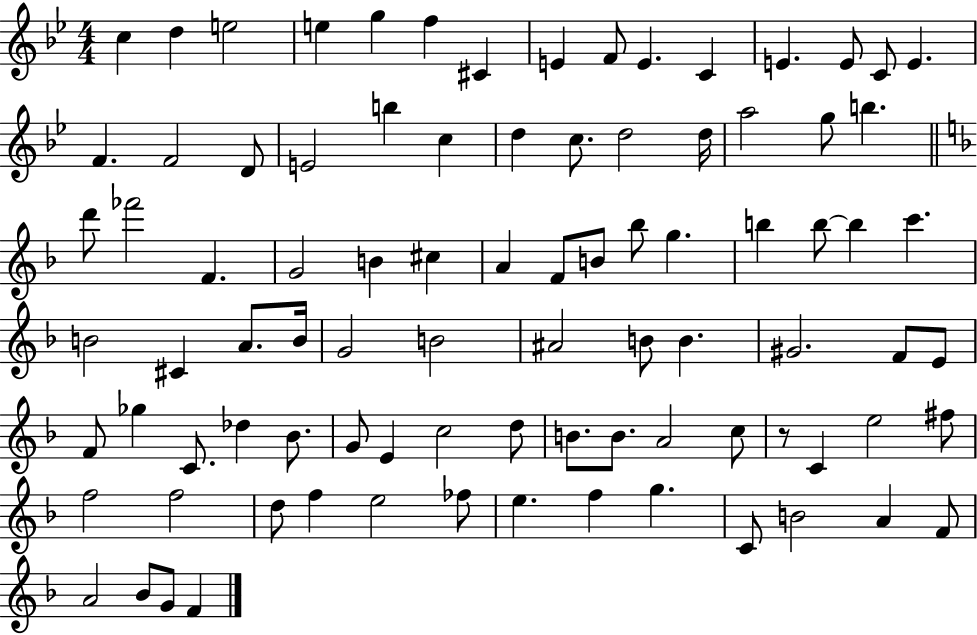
{
  \clef treble
  \numericTimeSignature
  \time 4/4
  \key bes \major
  c''4 d''4 e''2 | e''4 g''4 f''4 cis'4 | e'4 f'8 e'4. c'4 | e'4. e'8 c'8 e'4. | \break f'4. f'2 d'8 | e'2 b''4 c''4 | d''4 c''8. d''2 d''16 | a''2 g''8 b''4. | \break \bar "||" \break \key d \minor d'''8 fes'''2 f'4. | g'2 b'4 cis''4 | a'4 f'8 b'8 bes''8 g''4. | b''4 b''8~ b''4 c'''4. | \break b'2 cis'4 a'8. b'16 | g'2 b'2 | ais'2 b'8 b'4. | gis'2. f'8 e'8 | \break f'8 ges''4 c'8. des''4 bes'8. | g'8 e'4 c''2 d''8 | b'8. b'8. a'2 c''8 | r8 c'4 e''2 fis''8 | \break f''2 f''2 | d''8 f''4 e''2 fes''8 | e''4. f''4 g''4. | c'8 b'2 a'4 f'8 | \break a'2 bes'8 g'8 f'4 | \bar "|."
}